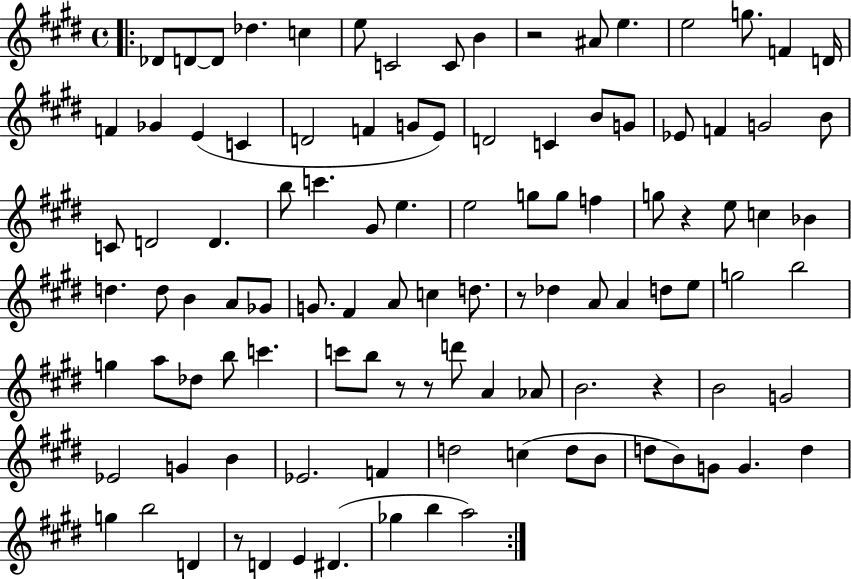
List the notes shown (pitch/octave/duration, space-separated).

Db4/e D4/e D4/e Db5/q. C5/q E5/e C4/h C4/e B4/q R/h A#4/e E5/q. E5/h G5/e. F4/q D4/s F4/q Gb4/q E4/q C4/q D4/h F4/q G4/e E4/e D4/h C4/q B4/e G4/e Eb4/e F4/q G4/h B4/e C4/e D4/h D4/q. B5/e C6/q. G#4/e E5/q. E5/h G5/e G5/e F5/q G5/e R/q E5/e C5/q Bb4/q D5/q. D5/e B4/q A4/e Gb4/e G4/e. F#4/q A4/e C5/q D5/e. R/e Db5/q A4/e A4/q D5/e E5/e G5/h B5/h G5/q A5/e Db5/e B5/e C6/q. C6/e B5/e R/e R/e D6/e A4/q Ab4/e B4/h. R/q B4/h G4/h Eb4/h G4/q B4/q Eb4/h. F4/q D5/h C5/q D5/e B4/e D5/e B4/e G4/e G4/q. D5/q G5/q B5/h D4/q R/e D4/q E4/q D#4/q. Gb5/q B5/q A5/h